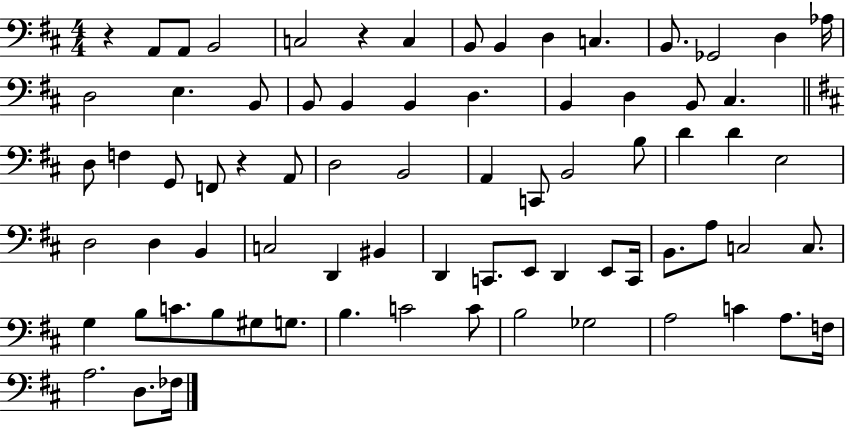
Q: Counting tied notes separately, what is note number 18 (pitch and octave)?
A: B2